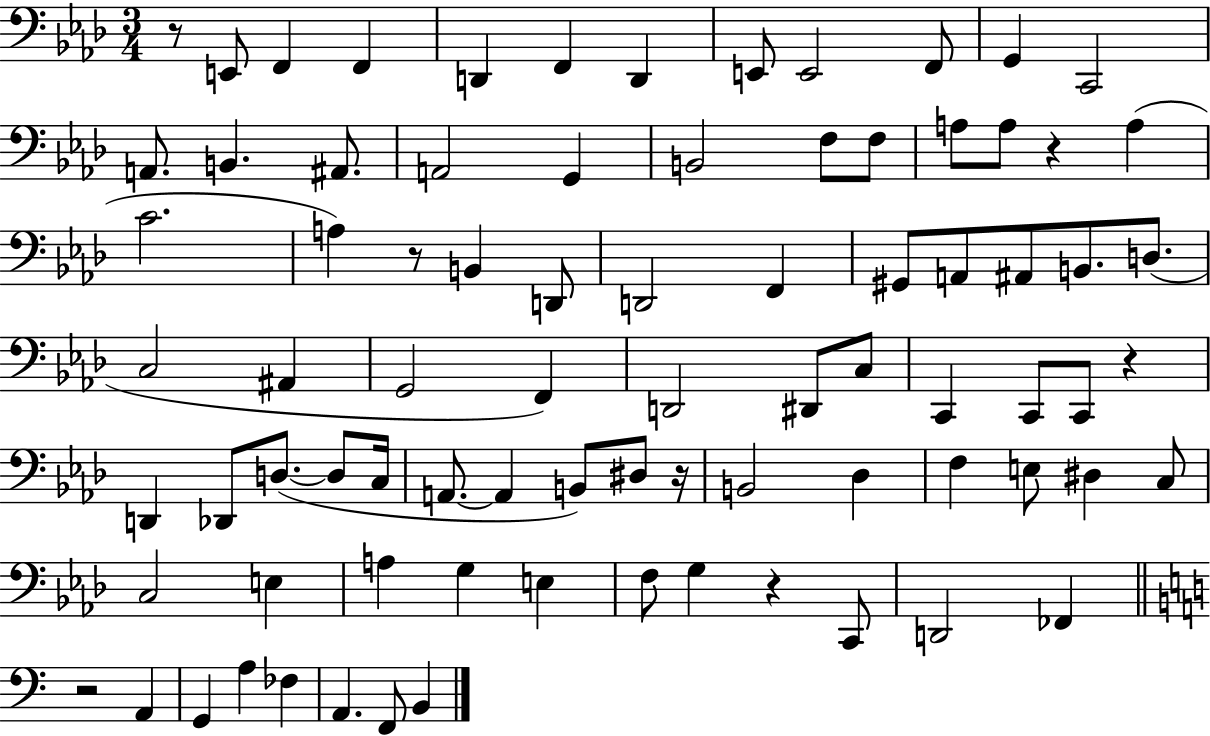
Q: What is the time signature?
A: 3/4